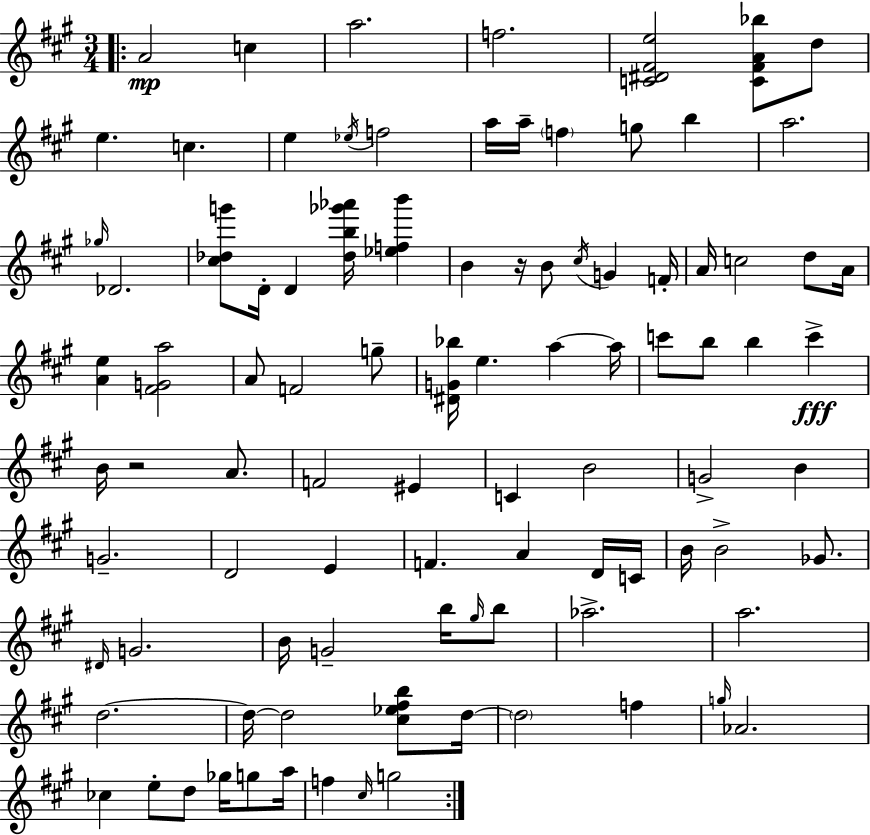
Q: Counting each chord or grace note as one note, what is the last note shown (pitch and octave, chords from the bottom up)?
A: G5